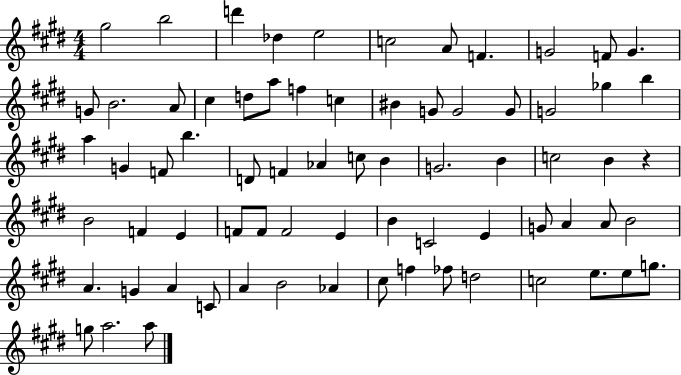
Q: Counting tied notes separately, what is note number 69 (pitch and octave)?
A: G5